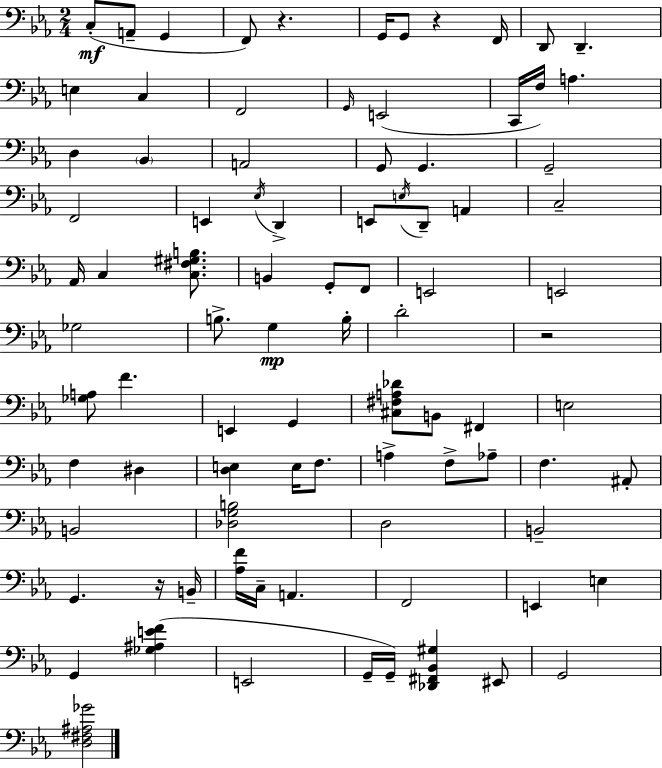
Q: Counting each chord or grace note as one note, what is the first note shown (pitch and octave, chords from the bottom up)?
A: C3